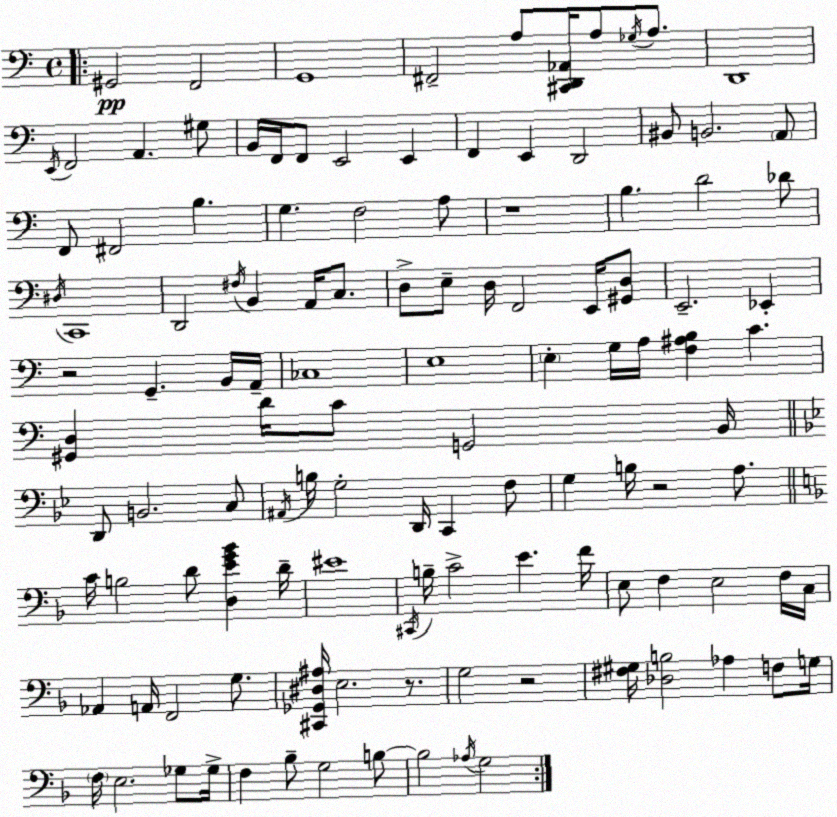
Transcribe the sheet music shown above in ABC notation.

X:1
T:
M:C
L:1/8
K:Am clef=bass
|: !pp!^G,,4 F,,4 | G,,8 | !tenuto!^F,,4 A, [^C,,D,,_A,,]/2 =A, {/_G,/2} =A,3/2 | D,,8 |
{/E,,/2} F,,4 A,,3 ^G, | B,,/2 F,,/2 F,, E,,4 E,,2 | F,,2 E,,2 D,,4 | ^B,, =B,,6 A,, |
F,, ^F,,4 B,3 | G,3 F,4 A, | z8 | B,3 D4 _D |
{/^D,/2} C,,8 | D,,4 {/^F,/2} B,,2 A,,/2 C,3/2 | !accent!D, !tenuto!E, D,/2 F,,4 E,,/2 [^G,,D,] | !tenuto!E,,6 ._E,,2 |
z4 !tenuto!G,,3 B,,/2 !tenuto!A,,/2 | _C,8 | E,8 | .E,2 G,/2 A,/2 [F,^A,B,]2 C3 |
[^G,,D,]2 D/2 C =G,,4 B,,/2 ||
K:Bb clef=bass
D,, =B,,6 C, | {/^A,,/2} =B,/2 .G,4 D,,/2 C,,2 F, | G,2 =B,/2 z4 A,3/2 ||
K:F clef=bass
C/2 =B,4 D [D,EG_B]2 !tenuto!D/2 | ^E8 | {/^C,,/2} !tenuto!=B,/2 !accent!=C4 E3 F/2 | E, F,2 E,4 F,/2 C,/2 |
_A,,2 =A,,/2 F,,4 G,3/2 | [^C,,_G,,^D,^A,]/2 E,6 z3/2 | G,4 z4 | [^F,^G,]/2 [_D,=B,]4 _A,2 =F, =G,/2 |
F,/2 E,6 _G, !accent!_G,/2 | F,2 !tenuto!B, G,4 =B,- | =B,4 {/_A,/2} G,4 :|